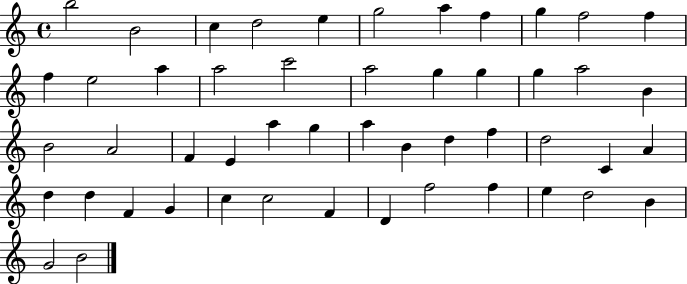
{
  \clef treble
  \time 4/4
  \defaultTimeSignature
  \key c \major
  b''2 b'2 | c''4 d''2 e''4 | g''2 a''4 f''4 | g''4 f''2 f''4 | \break f''4 e''2 a''4 | a''2 c'''2 | a''2 g''4 g''4 | g''4 a''2 b'4 | \break b'2 a'2 | f'4 e'4 a''4 g''4 | a''4 b'4 d''4 f''4 | d''2 c'4 a'4 | \break d''4 d''4 f'4 g'4 | c''4 c''2 f'4 | d'4 f''2 f''4 | e''4 d''2 b'4 | \break g'2 b'2 | \bar "|."
}